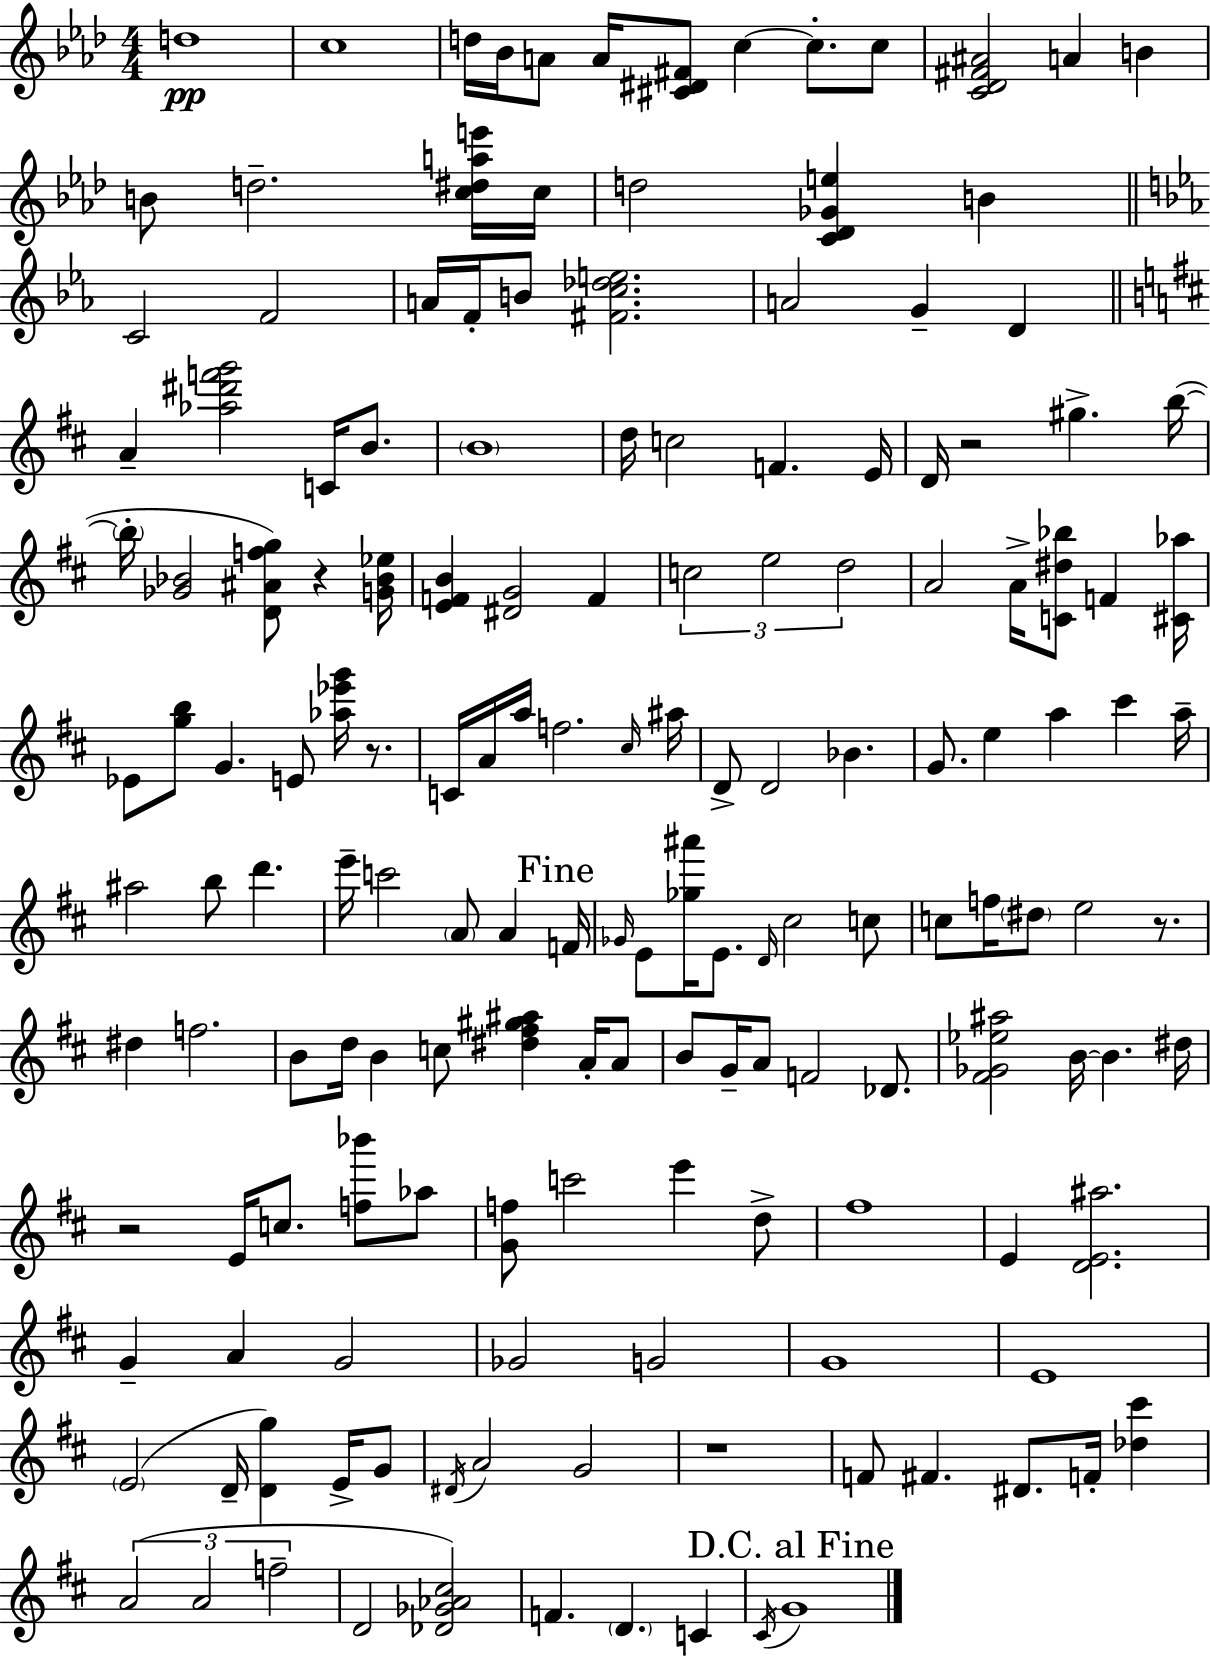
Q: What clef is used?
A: treble